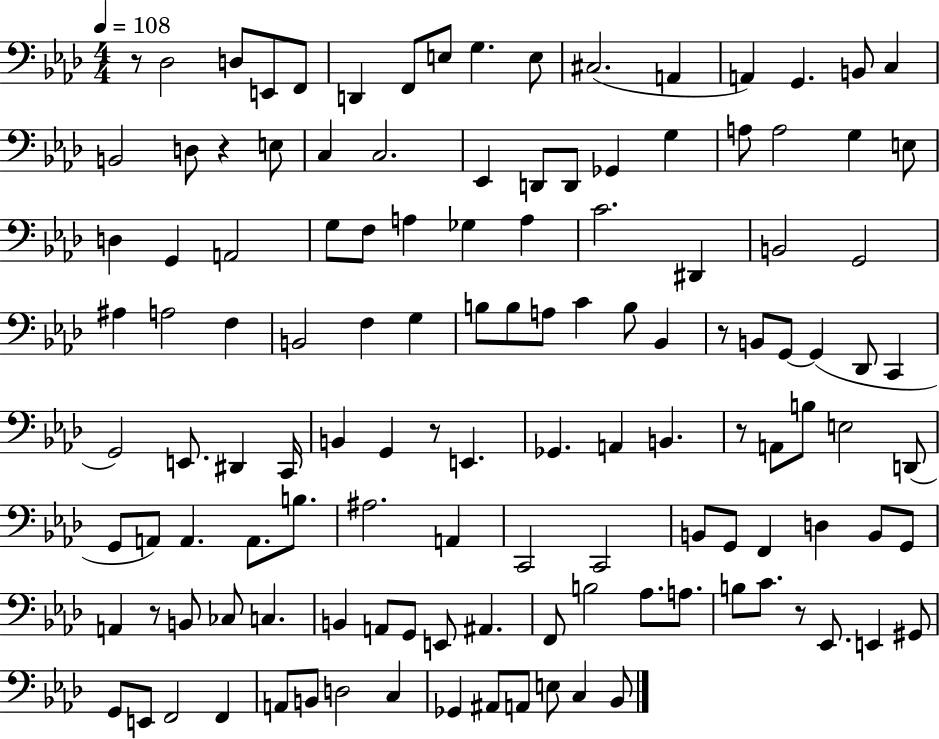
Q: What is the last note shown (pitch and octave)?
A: Bb2